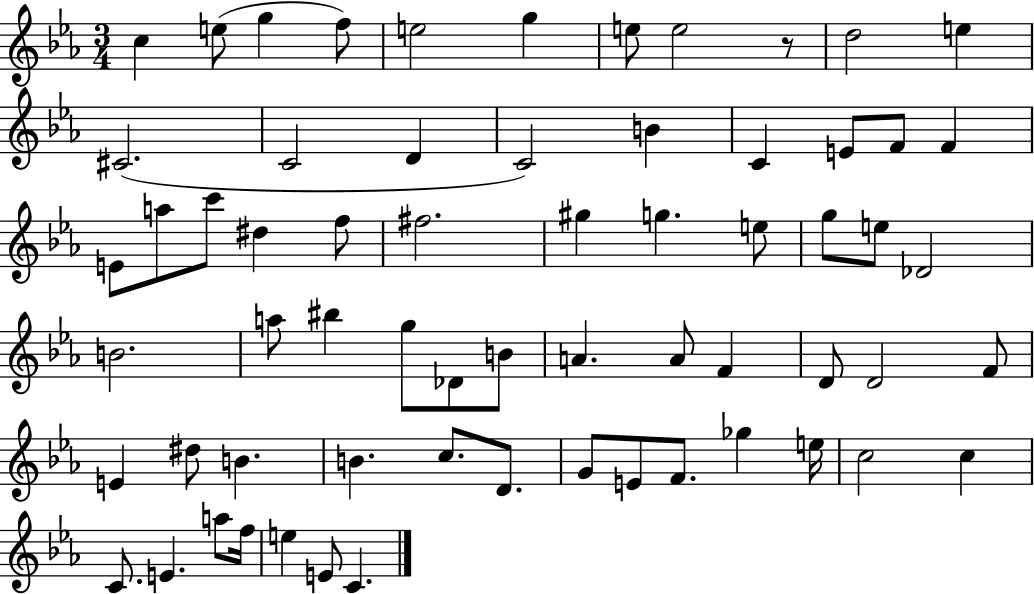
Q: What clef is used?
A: treble